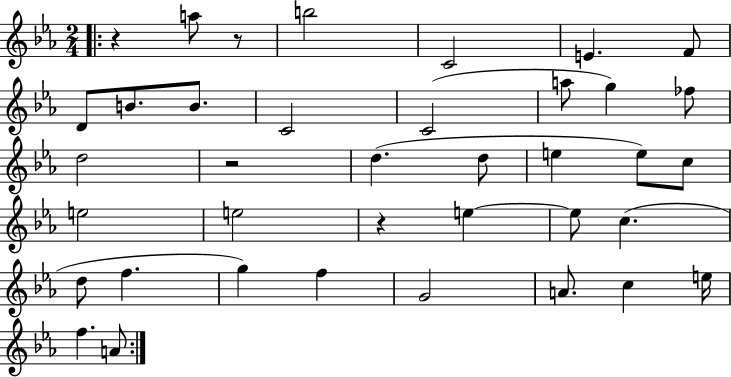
R/q A5/e R/e B5/h C4/h E4/q. F4/e D4/e B4/e. B4/e. C4/h C4/h A5/e G5/q Fb5/e D5/h R/h D5/q. D5/e E5/q E5/e C5/e E5/h E5/h R/q E5/q E5/e C5/q. D5/e F5/q. G5/q F5/q G4/h A4/e. C5/q E5/s F5/q. A4/e